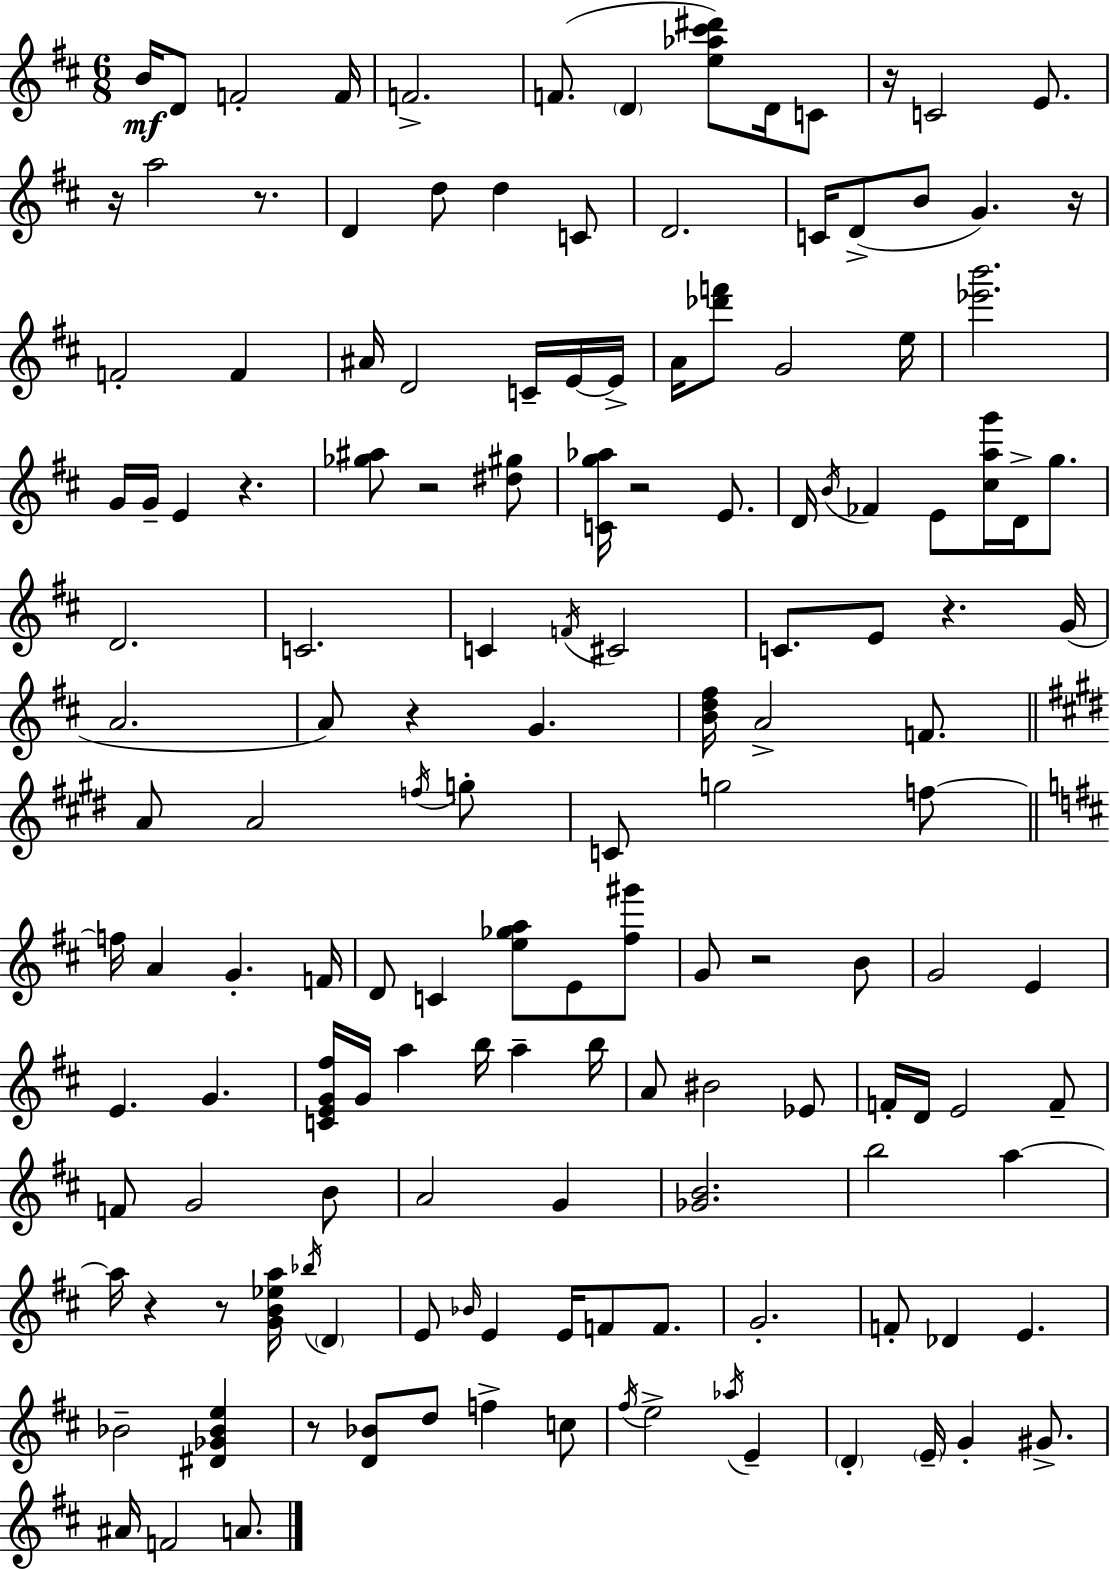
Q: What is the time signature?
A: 6/8